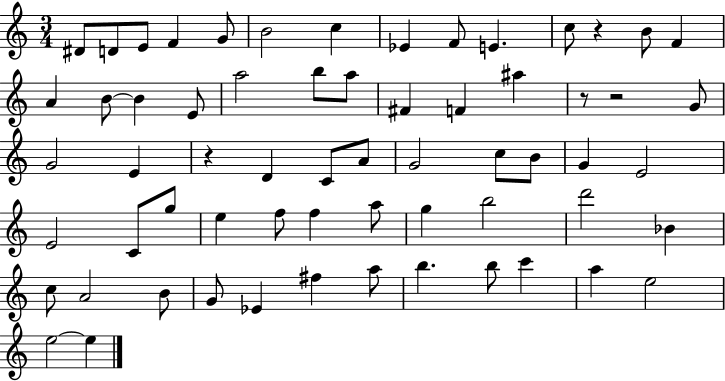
D#4/e D4/e E4/e F4/q G4/e B4/h C5/q Eb4/q F4/e E4/q. C5/e R/q B4/e F4/q A4/q B4/e B4/q E4/e A5/h B5/e A5/e F#4/q F4/q A#5/q R/e R/h G4/e G4/h E4/q R/q D4/q C4/e A4/e G4/h C5/e B4/e G4/q E4/h E4/h C4/e G5/e E5/q F5/e F5/q A5/e G5/q B5/h D6/h Bb4/q C5/e A4/h B4/e G4/e Eb4/q F#5/q A5/e B5/q. B5/e C6/q A5/q E5/h E5/h E5/q